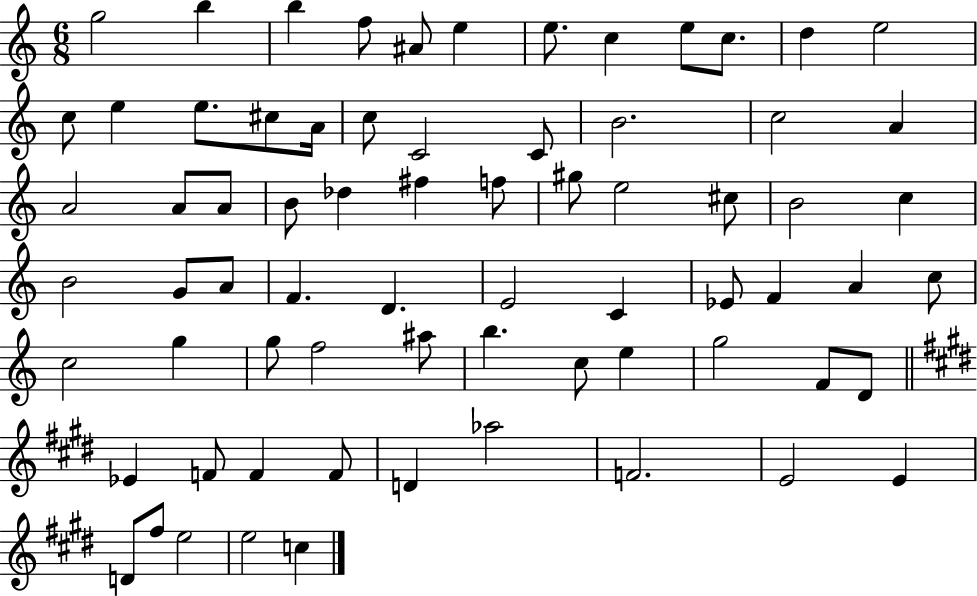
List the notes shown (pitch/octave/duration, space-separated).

G5/h B5/q B5/q F5/e A#4/e E5/q E5/e. C5/q E5/e C5/e. D5/q E5/h C5/e E5/q E5/e. C#5/e A4/s C5/e C4/h C4/e B4/h. C5/h A4/q A4/h A4/e A4/e B4/e Db5/q F#5/q F5/e G#5/e E5/h C#5/e B4/h C5/q B4/h G4/e A4/e F4/q. D4/q. E4/h C4/q Eb4/e F4/q A4/q C5/e C5/h G5/q G5/e F5/h A#5/e B5/q. C5/e E5/q G5/h F4/e D4/e Eb4/q F4/e F4/q F4/e D4/q Ab5/h F4/h. E4/h E4/q D4/e F#5/e E5/h E5/h C5/q